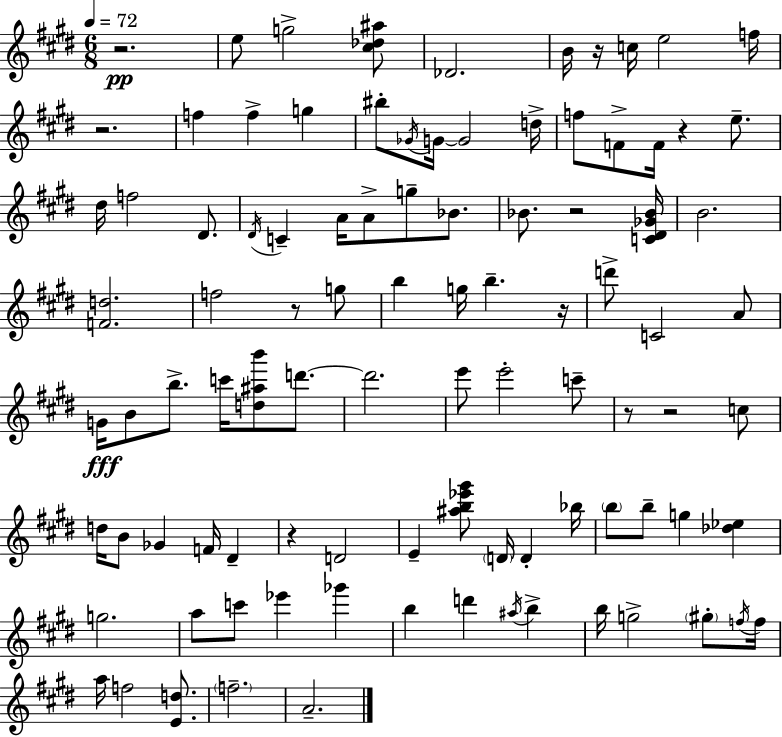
X:1
T:
M:6/8
L:1/8
Q:1/4=72
K:E
!pp!z6 | e !accent!=g4 [c_d^a] | _D6 | B/2 z/2 =c/2 e4 =f/2 |
z6 | =f2 !accent!=f2 =g2 | .^b {/_G/2} =G/2- =G4 !accent!=d/2 | =f !accent!=F =F/2 z2 !tenuto!e3/2 |
d/2 =f4 D3/2 | {/D/2} !tenuto!=C2 A/2 !accent!A !tenuto!=g _B3/2 | _B3/2 z4 [=CD_G_B]/2 | B6 |
[=F=d]6 | =f4 z =g | b2 =g/2 !tenuto!b3 z/2 | !accent!=d' =C4 A |
!fff!=G/2 B !accent!b3/2 =c'/2 [=d^ab'] =d'3/2- | =d'6 | e' .e'4 !tenuto!=c' | z z4 =c |
=d/2 B _G2 =F/2 !tenuto!^D2 | z2 =D4 | !tenuto!E2 [^ab_e'g'] =D/2 .=D2 _b/2 | b !tenuto!b =g2 [_d_e]2 |
=g6 | a =c' _e'2 _g'2 | b2 =d'2 {/^a/2} !accent!b2 | b/2 !accent!=g4 .^g {/=f/2} =f/2 |
a/2 =f4 [E=d]3/2 | !tenuto!=f6 | !tenuto!A6 |]